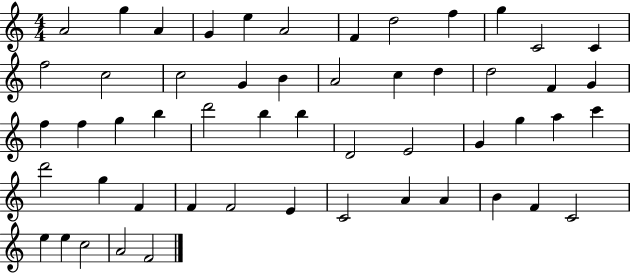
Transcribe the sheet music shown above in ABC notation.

X:1
T:
M:4/4
L:1/8
K:C
A4 g2 A2 | G2 e2 A4 | F2 d4 f2 | g2 C4 C2 |
f4 c4 | c4 G2 B2 | A4 c2 d2 | d4 F2 G2 |
f2 f2 g2 b2 | d'4 b2 b2 | D4 E4 | G2 g2 a2 c'2 |
d'4 g2 F2 | F2 F4 E2 | C4 A2 A2 | B2 F2 C4 |
e2 e2 c4 | A4 F4 |]